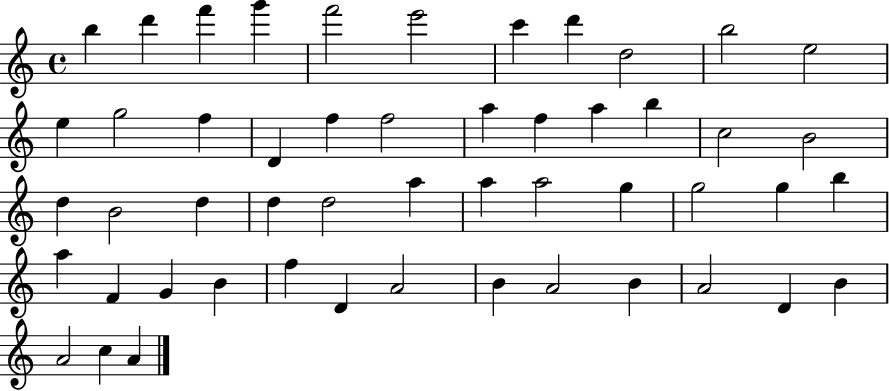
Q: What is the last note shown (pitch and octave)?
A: A4